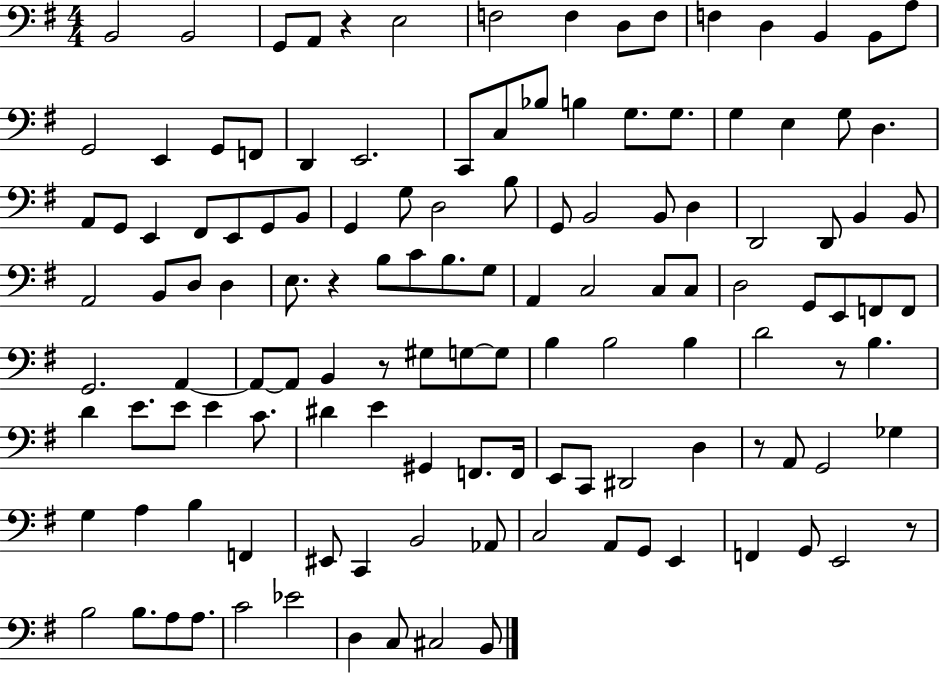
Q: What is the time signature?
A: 4/4